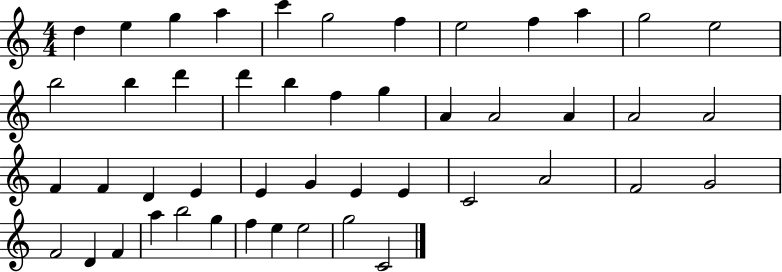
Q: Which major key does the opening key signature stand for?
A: C major